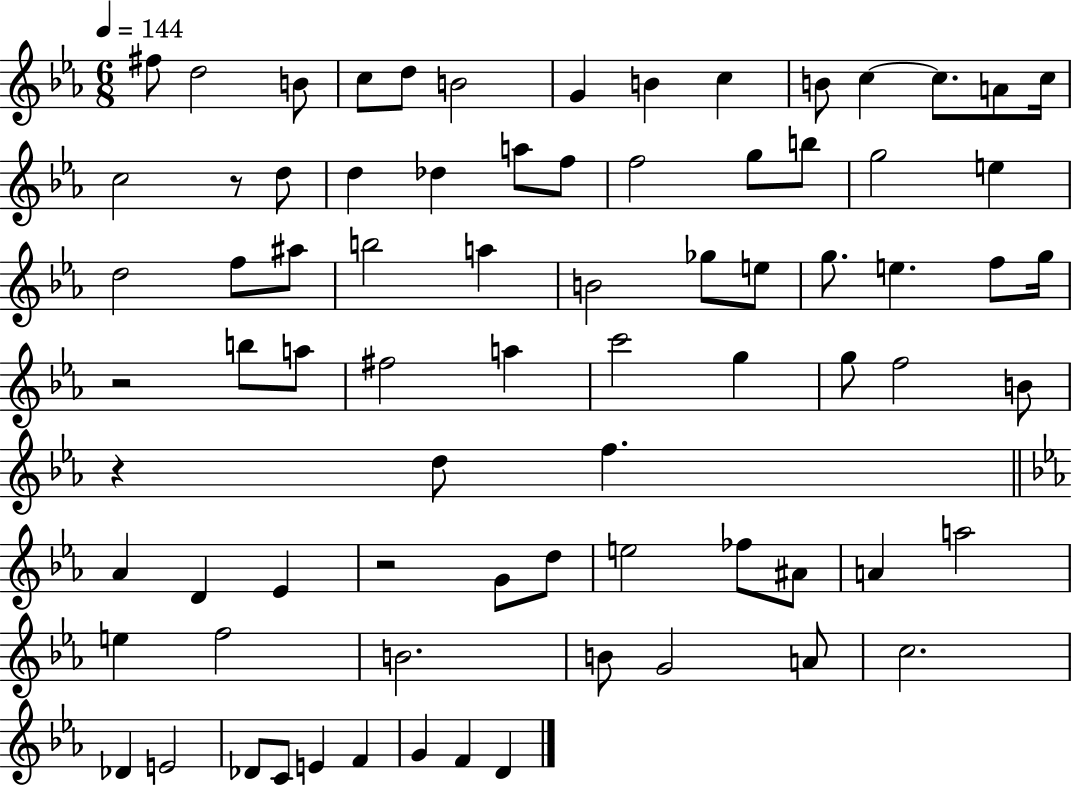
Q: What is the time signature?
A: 6/8